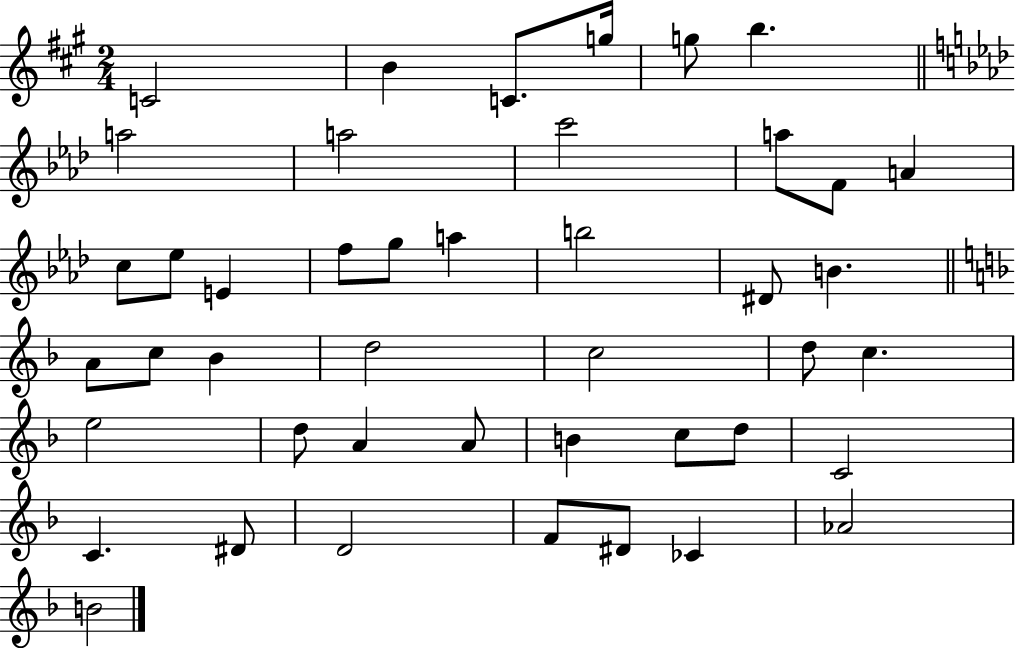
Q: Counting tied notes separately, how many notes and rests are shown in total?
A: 44